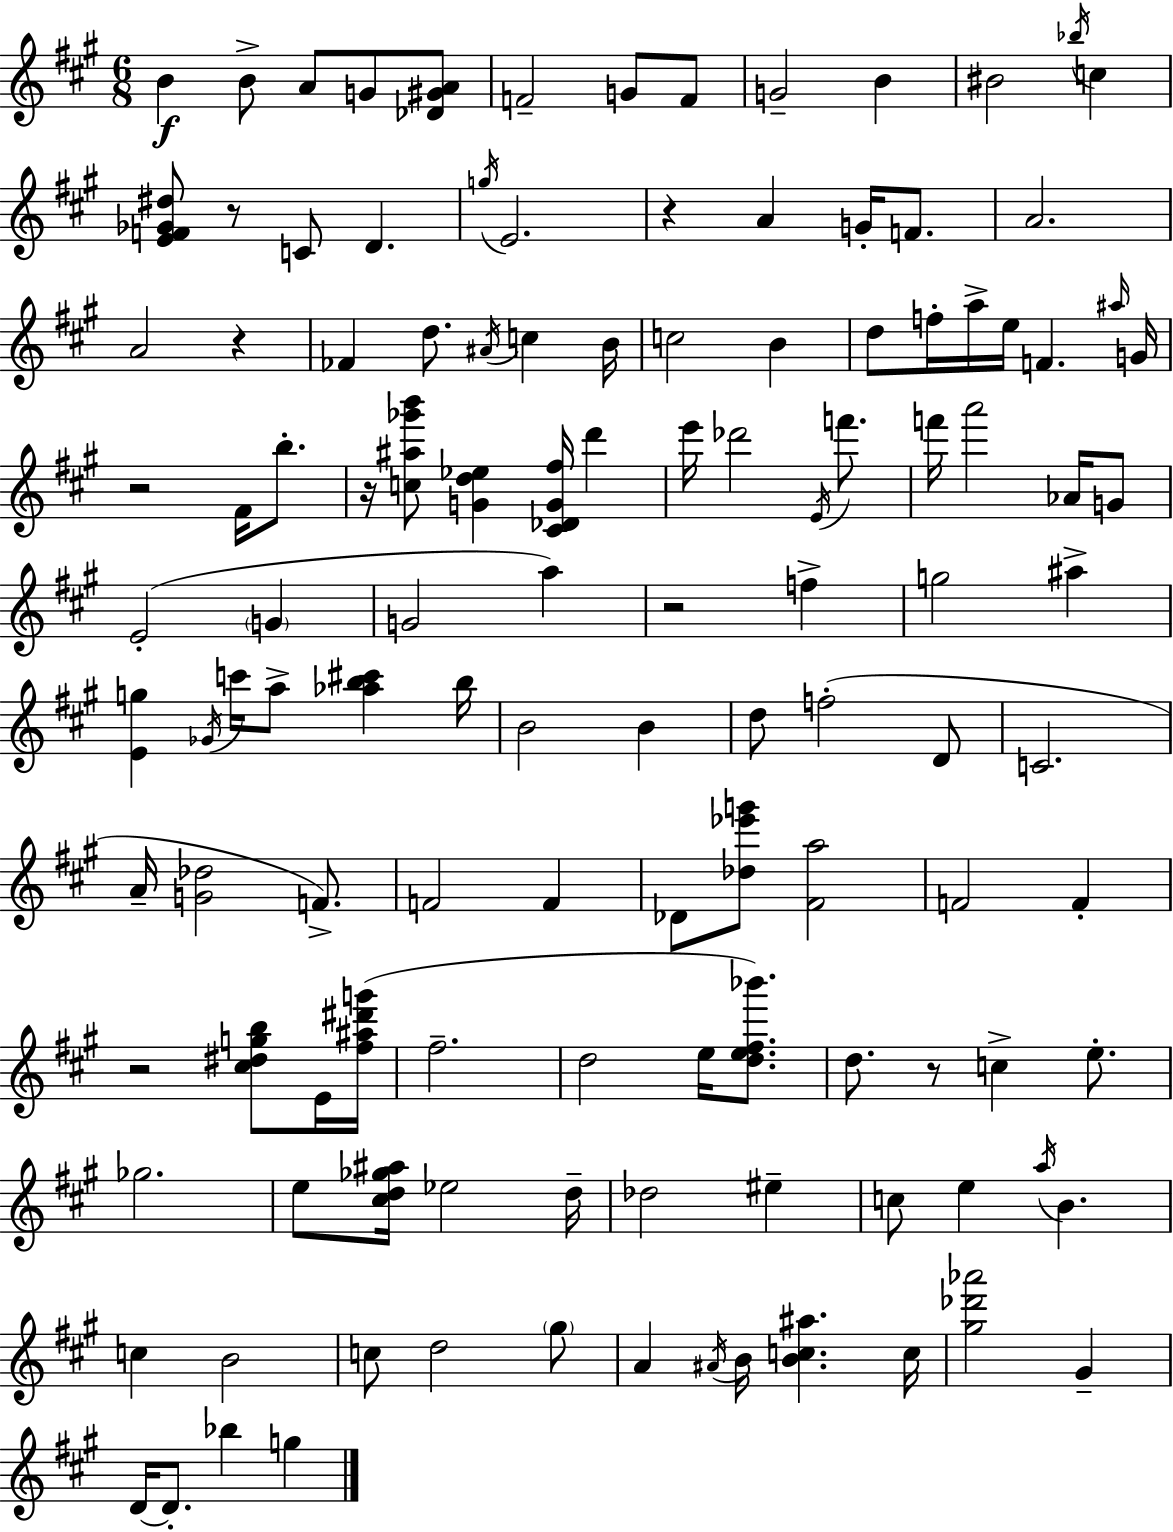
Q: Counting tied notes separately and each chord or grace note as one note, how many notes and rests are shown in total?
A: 125